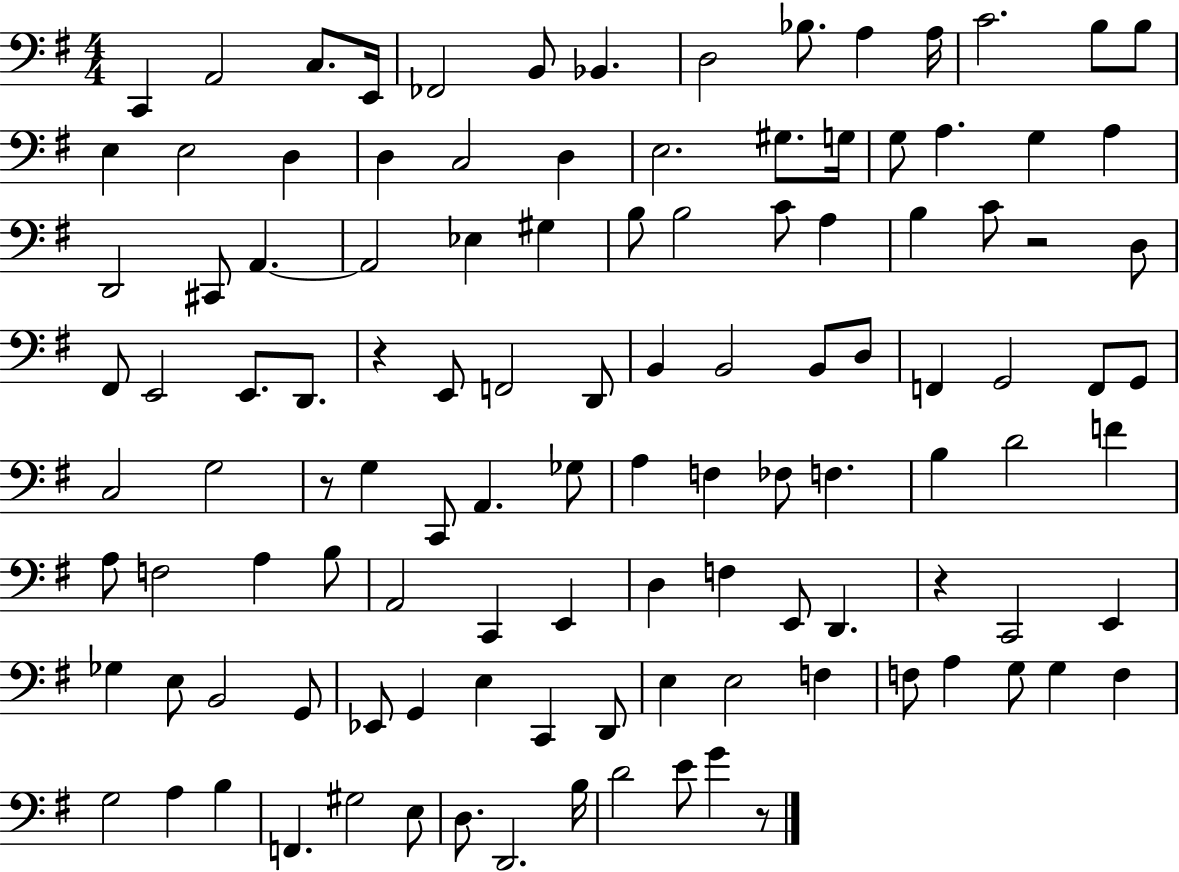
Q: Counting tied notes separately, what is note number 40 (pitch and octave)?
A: D3